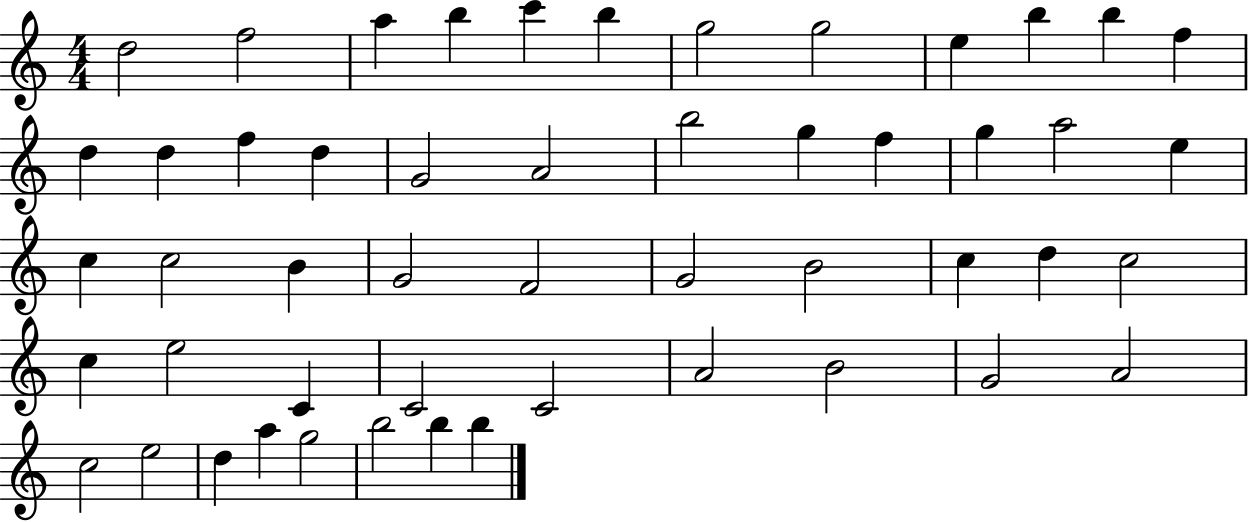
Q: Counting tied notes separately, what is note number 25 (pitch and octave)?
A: C5